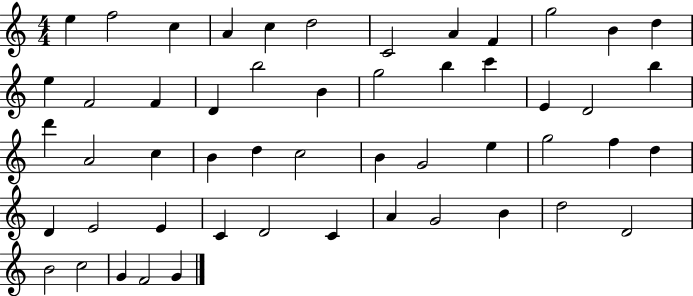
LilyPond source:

{
  \clef treble
  \numericTimeSignature
  \time 4/4
  \key c \major
  e''4 f''2 c''4 | a'4 c''4 d''2 | c'2 a'4 f'4 | g''2 b'4 d''4 | \break e''4 f'2 f'4 | d'4 b''2 b'4 | g''2 b''4 c'''4 | e'4 d'2 b''4 | \break d'''4 a'2 c''4 | b'4 d''4 c''2 | b'4 g'2 e''4 | g''2 f''4 d''4 | \break d'4 e'2 e'4 | c'4 d'2 c'4 | a'4 g'2 b'4 | d''2 d'2 | \break b'2 c''2 | g'4 f'2 g'4 | \bar "|."
}